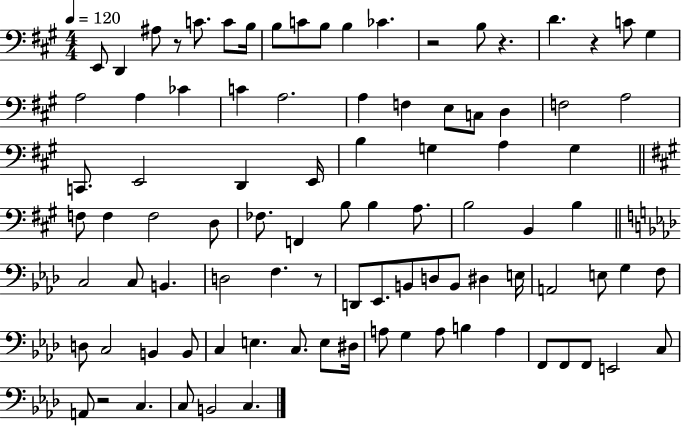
{
  \clef bass
  \numericTimeSignature
  \time 4/4
  \key a \major
  \tempo 4 = 120
  e,8 d,4 ais8 r8 c'8. c'8 b16 | b8 c'8 b8 b4 ces'4. | r2 b8 r4. | d'4. r4 c'8 gis4 | \break a2 a4 ces'4 | c'4 a2. | a4 f4 e8 c8 d4 | f2 a2 | \break c,8. e,2 d,4 e,16 | b4 g4 a4 g4 | \bar "||" \break \key a \major f8 f4 f2 d8 | fes8. f,4 b8 b4 a8. | b2 b,4 b4 | \bar "||" \break \key aes \major c2 c8 b,4. | d2 f4. r8 | d,8 ees,8. b,8 d8 b,8 dis4 e16 | a,2 e8 g4 f8 | \break d8 c2 b,4 b,8 | c4 e4. c8. e8 dis16 | a8 g4 a8 b4 a4 | f,8 f,8 f,8 e,2 c8 | \break a,8 r2 c4. | c8 b,2 c4. | \bar "|."
}